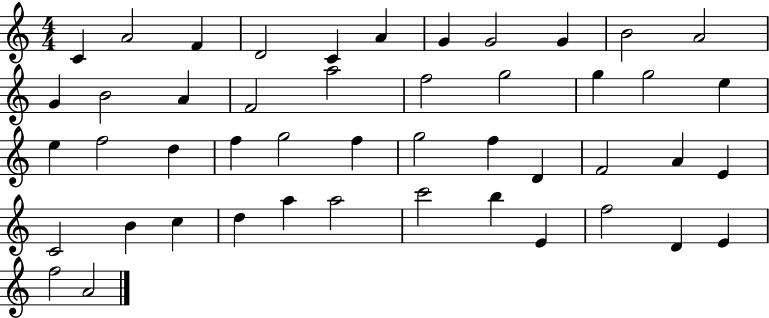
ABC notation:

X:1
T:
M:4/4
L:1/8
K:C
C2 A4 F2 | D4 C2 A2 | G2 G4 G2 | B4 A4 |
G2 B4 A2 | F4 a4 | f4 g4 | g2 g4 e2 |
e2 f4 d2 | f2 g4 f2 | g4 f2 D2 | F4 A2 E2 |
C4 B2 c2 | d2 a2 a4 | c'4 b2 E2 | f4 D2 E2 |
f4 A4 |]